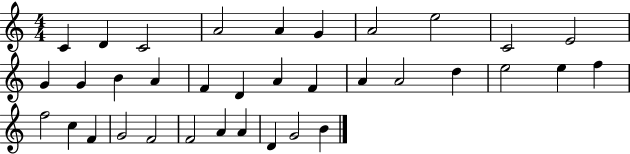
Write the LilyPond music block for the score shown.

{
  \clef treble
  \numericTimeSignature
  \time 4/4
  \key c \major
  c'4 d'4 c'2 | a'2 a'4 g'4 | a'2 e''2 | c'2 e'2 | \break g'4 g'4 b'4 a'4 | f'4 d'4 a'4 f'4 | a'4 a'2 d''4 | e''2 e''4 f''4 | \break f''2 c''4 f'4 | g'2 f'2 | f'2 a'4 a'4 | d'4 g'2 b'4 | \break \bar "|."
}